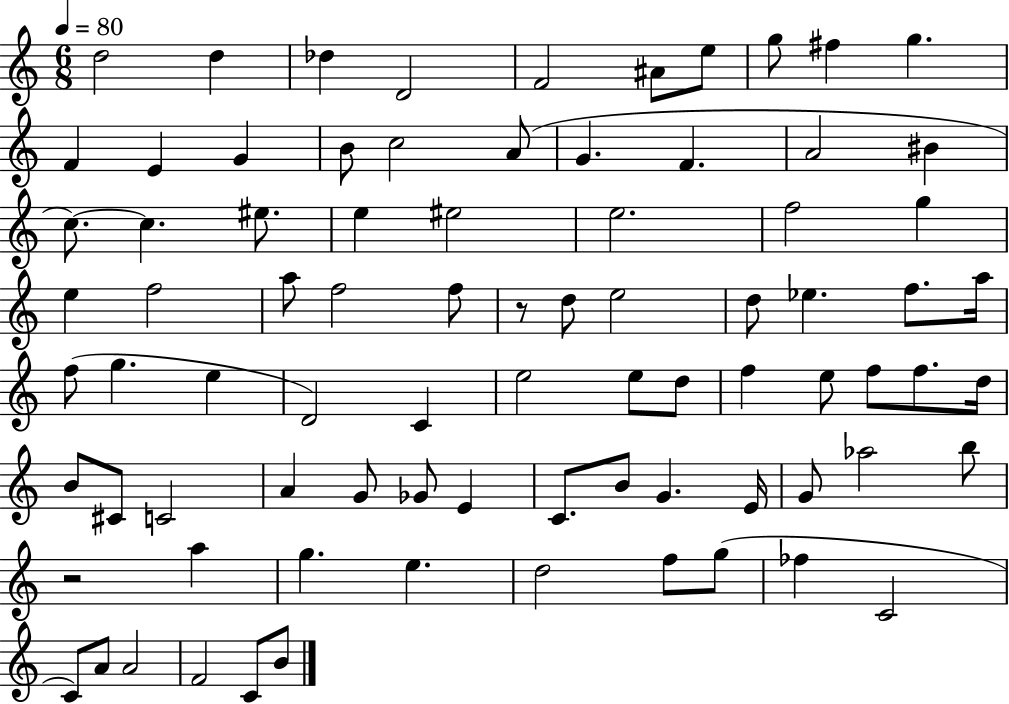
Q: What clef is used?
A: treble